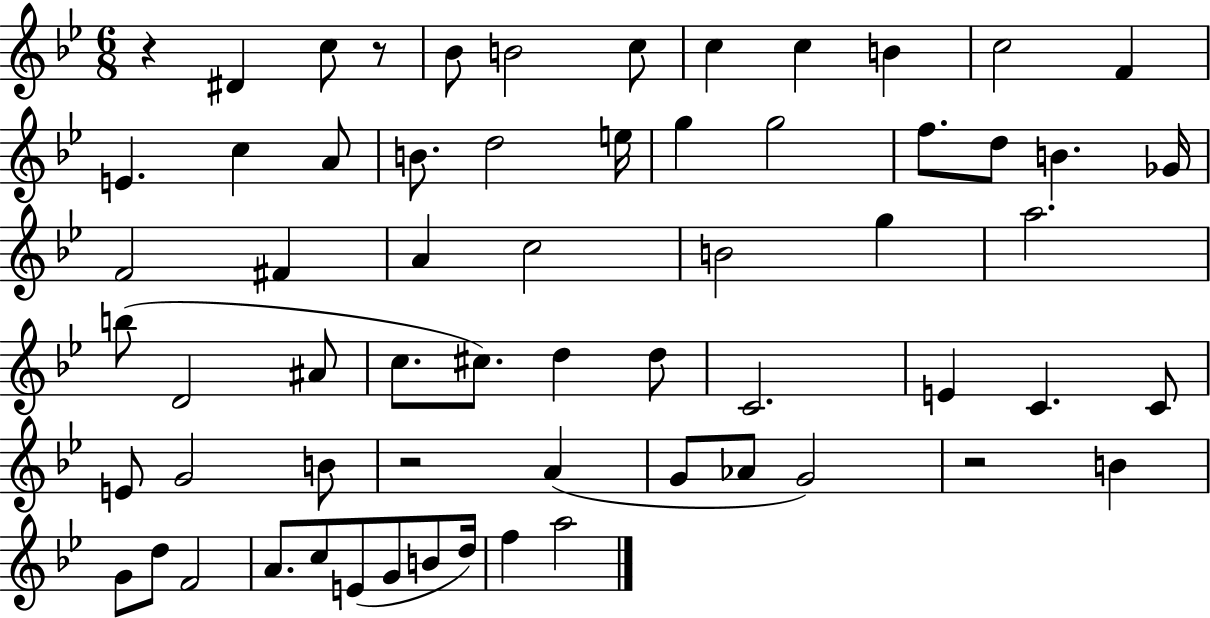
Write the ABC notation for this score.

X:1
T:
M:6/8
L:1/8
K:Bb
z2 ^D2 c z | B =B4 c | c2 c2 =B2 | c4 F2 |
=E3 c2 A | =B3/2 d4 =e/2 | g2 g4 | f3/2 d =B3 _G/2 |
F4 ^F2 | A2 c4 | =B4 g2 | a6 |
(=b D4 ^A | c3/2 ^c3/2) d2 d | C6 | =E2 C3 C |
=E G4 =B | z4 (A2 | G _A G4) | z4 =B2 |
G d F4 | A3/2 c (=E G =B d/2) | f2 a4 |]